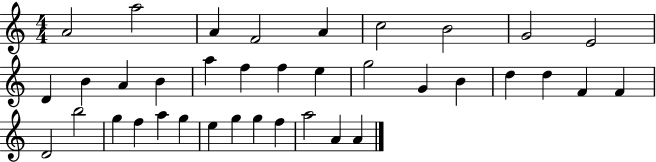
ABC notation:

X:1
T:
M:4/4
L:1/8
K:C
A4 a4 | A2 F4 A2 | c4 B4 | G4 E4 |
D2 B2 A2 B2 | a2 f2 f2 e2 | g4 G2 B2 | d2 d2 F2 F2 |
D4 b4 | g2 f2 a2 g2 | e2 g2 g2 f2 | a4 A2 A2 |]